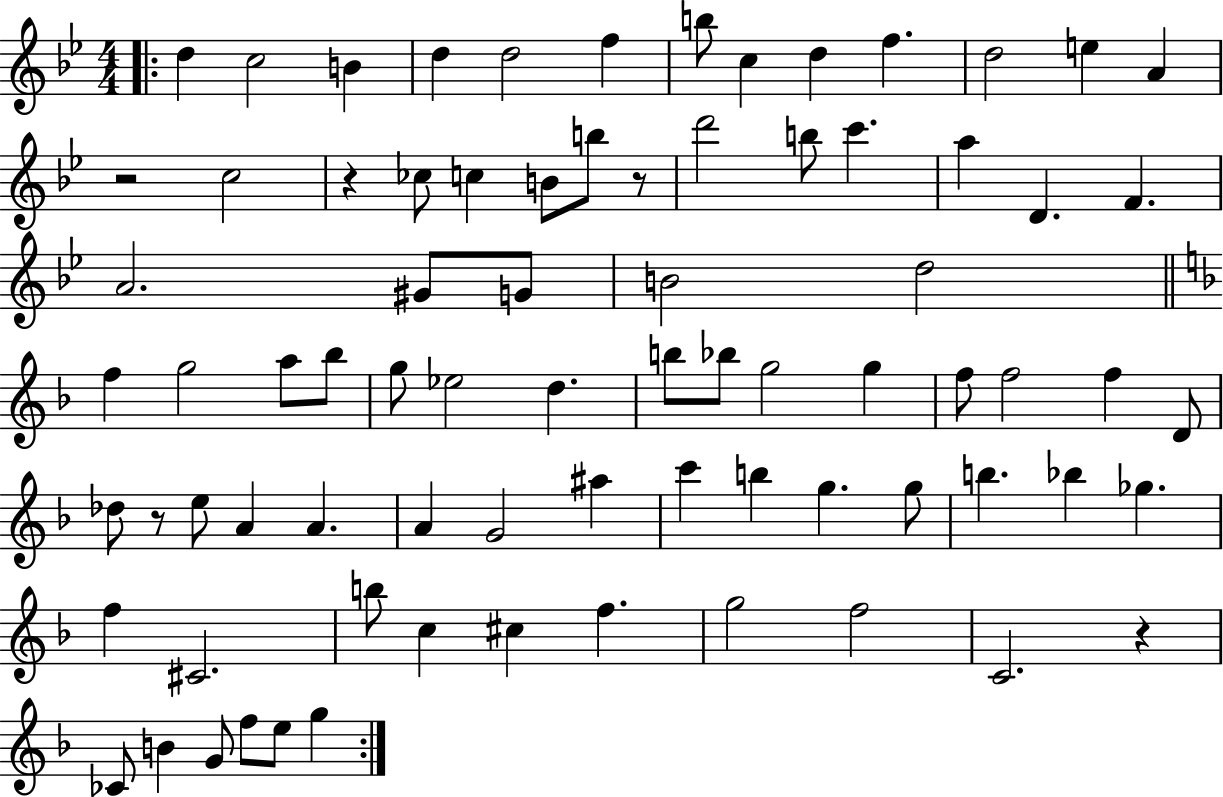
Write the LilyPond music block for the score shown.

{
  \clef treble
  \numericTimeSignature
  \time 4/4
  \key bes \major
  \repeat volta 2 { \bar ".|:" d''4 c''2 b'4 | d''4 d''2 f''4 | b''8 c''4 d''4 f''4. | d''2 e''4 a'4 | \break r2 c''2 | r4 ces''8 c''4 b'8 b''8 r8 | d'''2 b''8 c'''4. | a''4 d'4. f'4. | \break a'2. gis'8 g'8 | b'2 d''2 | \bar "||" \break \key f \major f''4 g''2 a''8 bes''8 | g''8 ees''2 d''4. | b''8 bes''8 g''2 g''4 | f''8 f''2 f''4 d'8 | \break des''8 r8 e''8 a'4 a'4. | a'4 g'2 ais''4 | c'''4 b''4 g''4. g''8 | b''4. bes''4 ges''4. | \break f''4 cis'2. | b''8 c''4 cis''4 f''4. | g''2 f''2 | c'2. r4 | \break ces'8 b'4 g'8 f''8 e''8 g''4 | }
}